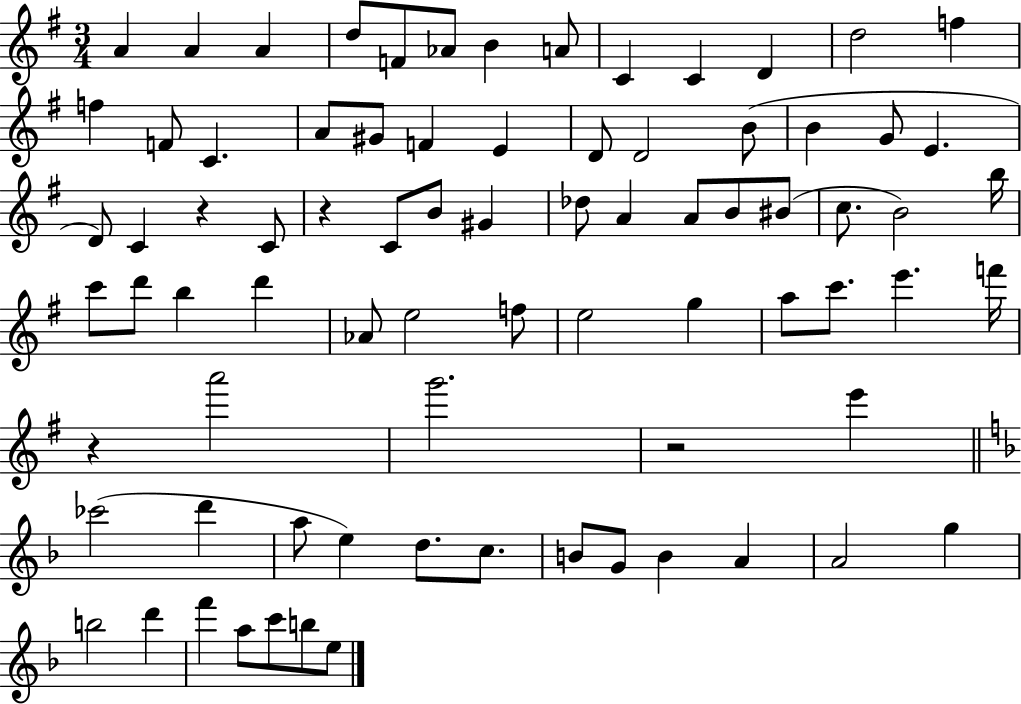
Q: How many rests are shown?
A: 4